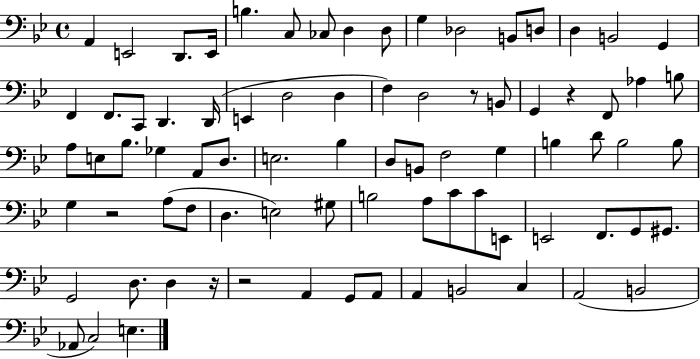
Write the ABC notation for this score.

X:1
T:
M:C
L:1/8
K:Bb clef=bass
A,,2 =E,,4 D,,3/2 =E,,/2 | =B,3 C, _C, D,2 D, | G,2 _D,4 =B,, =D, | D,2 =B,,4 G,,2 |
F,,2 F,,3/2 C,, D,,3 (D,,/2 | =E,,2 D,4 D,2 | F,2) D,4 z =B,, | G,,2 z2 F,, _A,2 =B, |
A, =E, B,3/2 _G,2 A,, D,3/2 | =E,6 B,2 | D, =B,, F,4 G,2 | =B,2 D =B,4 =B, |
G,2 z4 (A, F, | D,3 =E,4) ^G, | =B,4 A, C C =E,, | =E,,4 F,,3/2 G,, ^G,,3/2 |
G,,4 D,3/2 D,2 z/2 | z4 A,,2 G,, A,, | A,,2 =B,,4 C,2 | (A,,4 =B,,4 |
_A,, C,4) =E,3 |]